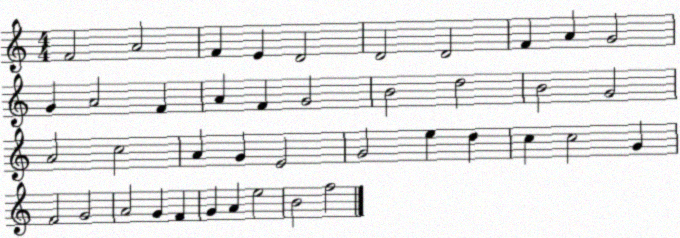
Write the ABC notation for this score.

X:1
T:
M:4/4
L:1/8
K:C
F4 A4 | F2 E2 D4 | D4 D4 | F2 A2 G4 |
G2 A4 F2 | A2 F2 G4 | B4 d4 | B4 G4 |
A4 c4 | A2 G2 E4 | G4 e2 d2 | c2 c4 G2 |
F4 G4 | A4 G2 F2 | G2 A2 e4 | B4 f4 |]